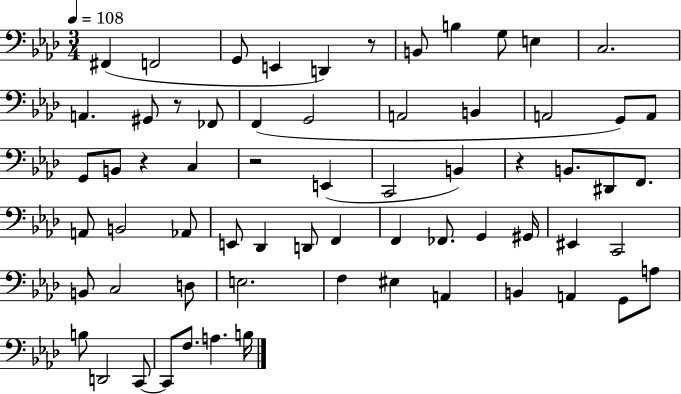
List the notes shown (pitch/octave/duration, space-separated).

F#2/q F2/h G2/e E2/q D2/q R/e B2/e B3/q G3/e E3/q C3/h. A2/q. G#2/e R/e Fb2/e F2/q G2/h A2/h B2/q A2/h G2/e A2/e G2/e B2/e R/q C3/q R/h E2/q C2/h B2/q R/q B2/e. D#2/e F2/e. A2/e B2/h Ab2/e E2/e Db2/q D2/e F2/q F2/q Fb2/e. G2/q G#2/s E#2/q C2/h B2/e C3/h D3/e E3/h. F3/q E#3/q A2/q B2/q A2/q G2/e A3/e B3/e D2/h C2/e C2/e F3/e. A3/q. B3/s